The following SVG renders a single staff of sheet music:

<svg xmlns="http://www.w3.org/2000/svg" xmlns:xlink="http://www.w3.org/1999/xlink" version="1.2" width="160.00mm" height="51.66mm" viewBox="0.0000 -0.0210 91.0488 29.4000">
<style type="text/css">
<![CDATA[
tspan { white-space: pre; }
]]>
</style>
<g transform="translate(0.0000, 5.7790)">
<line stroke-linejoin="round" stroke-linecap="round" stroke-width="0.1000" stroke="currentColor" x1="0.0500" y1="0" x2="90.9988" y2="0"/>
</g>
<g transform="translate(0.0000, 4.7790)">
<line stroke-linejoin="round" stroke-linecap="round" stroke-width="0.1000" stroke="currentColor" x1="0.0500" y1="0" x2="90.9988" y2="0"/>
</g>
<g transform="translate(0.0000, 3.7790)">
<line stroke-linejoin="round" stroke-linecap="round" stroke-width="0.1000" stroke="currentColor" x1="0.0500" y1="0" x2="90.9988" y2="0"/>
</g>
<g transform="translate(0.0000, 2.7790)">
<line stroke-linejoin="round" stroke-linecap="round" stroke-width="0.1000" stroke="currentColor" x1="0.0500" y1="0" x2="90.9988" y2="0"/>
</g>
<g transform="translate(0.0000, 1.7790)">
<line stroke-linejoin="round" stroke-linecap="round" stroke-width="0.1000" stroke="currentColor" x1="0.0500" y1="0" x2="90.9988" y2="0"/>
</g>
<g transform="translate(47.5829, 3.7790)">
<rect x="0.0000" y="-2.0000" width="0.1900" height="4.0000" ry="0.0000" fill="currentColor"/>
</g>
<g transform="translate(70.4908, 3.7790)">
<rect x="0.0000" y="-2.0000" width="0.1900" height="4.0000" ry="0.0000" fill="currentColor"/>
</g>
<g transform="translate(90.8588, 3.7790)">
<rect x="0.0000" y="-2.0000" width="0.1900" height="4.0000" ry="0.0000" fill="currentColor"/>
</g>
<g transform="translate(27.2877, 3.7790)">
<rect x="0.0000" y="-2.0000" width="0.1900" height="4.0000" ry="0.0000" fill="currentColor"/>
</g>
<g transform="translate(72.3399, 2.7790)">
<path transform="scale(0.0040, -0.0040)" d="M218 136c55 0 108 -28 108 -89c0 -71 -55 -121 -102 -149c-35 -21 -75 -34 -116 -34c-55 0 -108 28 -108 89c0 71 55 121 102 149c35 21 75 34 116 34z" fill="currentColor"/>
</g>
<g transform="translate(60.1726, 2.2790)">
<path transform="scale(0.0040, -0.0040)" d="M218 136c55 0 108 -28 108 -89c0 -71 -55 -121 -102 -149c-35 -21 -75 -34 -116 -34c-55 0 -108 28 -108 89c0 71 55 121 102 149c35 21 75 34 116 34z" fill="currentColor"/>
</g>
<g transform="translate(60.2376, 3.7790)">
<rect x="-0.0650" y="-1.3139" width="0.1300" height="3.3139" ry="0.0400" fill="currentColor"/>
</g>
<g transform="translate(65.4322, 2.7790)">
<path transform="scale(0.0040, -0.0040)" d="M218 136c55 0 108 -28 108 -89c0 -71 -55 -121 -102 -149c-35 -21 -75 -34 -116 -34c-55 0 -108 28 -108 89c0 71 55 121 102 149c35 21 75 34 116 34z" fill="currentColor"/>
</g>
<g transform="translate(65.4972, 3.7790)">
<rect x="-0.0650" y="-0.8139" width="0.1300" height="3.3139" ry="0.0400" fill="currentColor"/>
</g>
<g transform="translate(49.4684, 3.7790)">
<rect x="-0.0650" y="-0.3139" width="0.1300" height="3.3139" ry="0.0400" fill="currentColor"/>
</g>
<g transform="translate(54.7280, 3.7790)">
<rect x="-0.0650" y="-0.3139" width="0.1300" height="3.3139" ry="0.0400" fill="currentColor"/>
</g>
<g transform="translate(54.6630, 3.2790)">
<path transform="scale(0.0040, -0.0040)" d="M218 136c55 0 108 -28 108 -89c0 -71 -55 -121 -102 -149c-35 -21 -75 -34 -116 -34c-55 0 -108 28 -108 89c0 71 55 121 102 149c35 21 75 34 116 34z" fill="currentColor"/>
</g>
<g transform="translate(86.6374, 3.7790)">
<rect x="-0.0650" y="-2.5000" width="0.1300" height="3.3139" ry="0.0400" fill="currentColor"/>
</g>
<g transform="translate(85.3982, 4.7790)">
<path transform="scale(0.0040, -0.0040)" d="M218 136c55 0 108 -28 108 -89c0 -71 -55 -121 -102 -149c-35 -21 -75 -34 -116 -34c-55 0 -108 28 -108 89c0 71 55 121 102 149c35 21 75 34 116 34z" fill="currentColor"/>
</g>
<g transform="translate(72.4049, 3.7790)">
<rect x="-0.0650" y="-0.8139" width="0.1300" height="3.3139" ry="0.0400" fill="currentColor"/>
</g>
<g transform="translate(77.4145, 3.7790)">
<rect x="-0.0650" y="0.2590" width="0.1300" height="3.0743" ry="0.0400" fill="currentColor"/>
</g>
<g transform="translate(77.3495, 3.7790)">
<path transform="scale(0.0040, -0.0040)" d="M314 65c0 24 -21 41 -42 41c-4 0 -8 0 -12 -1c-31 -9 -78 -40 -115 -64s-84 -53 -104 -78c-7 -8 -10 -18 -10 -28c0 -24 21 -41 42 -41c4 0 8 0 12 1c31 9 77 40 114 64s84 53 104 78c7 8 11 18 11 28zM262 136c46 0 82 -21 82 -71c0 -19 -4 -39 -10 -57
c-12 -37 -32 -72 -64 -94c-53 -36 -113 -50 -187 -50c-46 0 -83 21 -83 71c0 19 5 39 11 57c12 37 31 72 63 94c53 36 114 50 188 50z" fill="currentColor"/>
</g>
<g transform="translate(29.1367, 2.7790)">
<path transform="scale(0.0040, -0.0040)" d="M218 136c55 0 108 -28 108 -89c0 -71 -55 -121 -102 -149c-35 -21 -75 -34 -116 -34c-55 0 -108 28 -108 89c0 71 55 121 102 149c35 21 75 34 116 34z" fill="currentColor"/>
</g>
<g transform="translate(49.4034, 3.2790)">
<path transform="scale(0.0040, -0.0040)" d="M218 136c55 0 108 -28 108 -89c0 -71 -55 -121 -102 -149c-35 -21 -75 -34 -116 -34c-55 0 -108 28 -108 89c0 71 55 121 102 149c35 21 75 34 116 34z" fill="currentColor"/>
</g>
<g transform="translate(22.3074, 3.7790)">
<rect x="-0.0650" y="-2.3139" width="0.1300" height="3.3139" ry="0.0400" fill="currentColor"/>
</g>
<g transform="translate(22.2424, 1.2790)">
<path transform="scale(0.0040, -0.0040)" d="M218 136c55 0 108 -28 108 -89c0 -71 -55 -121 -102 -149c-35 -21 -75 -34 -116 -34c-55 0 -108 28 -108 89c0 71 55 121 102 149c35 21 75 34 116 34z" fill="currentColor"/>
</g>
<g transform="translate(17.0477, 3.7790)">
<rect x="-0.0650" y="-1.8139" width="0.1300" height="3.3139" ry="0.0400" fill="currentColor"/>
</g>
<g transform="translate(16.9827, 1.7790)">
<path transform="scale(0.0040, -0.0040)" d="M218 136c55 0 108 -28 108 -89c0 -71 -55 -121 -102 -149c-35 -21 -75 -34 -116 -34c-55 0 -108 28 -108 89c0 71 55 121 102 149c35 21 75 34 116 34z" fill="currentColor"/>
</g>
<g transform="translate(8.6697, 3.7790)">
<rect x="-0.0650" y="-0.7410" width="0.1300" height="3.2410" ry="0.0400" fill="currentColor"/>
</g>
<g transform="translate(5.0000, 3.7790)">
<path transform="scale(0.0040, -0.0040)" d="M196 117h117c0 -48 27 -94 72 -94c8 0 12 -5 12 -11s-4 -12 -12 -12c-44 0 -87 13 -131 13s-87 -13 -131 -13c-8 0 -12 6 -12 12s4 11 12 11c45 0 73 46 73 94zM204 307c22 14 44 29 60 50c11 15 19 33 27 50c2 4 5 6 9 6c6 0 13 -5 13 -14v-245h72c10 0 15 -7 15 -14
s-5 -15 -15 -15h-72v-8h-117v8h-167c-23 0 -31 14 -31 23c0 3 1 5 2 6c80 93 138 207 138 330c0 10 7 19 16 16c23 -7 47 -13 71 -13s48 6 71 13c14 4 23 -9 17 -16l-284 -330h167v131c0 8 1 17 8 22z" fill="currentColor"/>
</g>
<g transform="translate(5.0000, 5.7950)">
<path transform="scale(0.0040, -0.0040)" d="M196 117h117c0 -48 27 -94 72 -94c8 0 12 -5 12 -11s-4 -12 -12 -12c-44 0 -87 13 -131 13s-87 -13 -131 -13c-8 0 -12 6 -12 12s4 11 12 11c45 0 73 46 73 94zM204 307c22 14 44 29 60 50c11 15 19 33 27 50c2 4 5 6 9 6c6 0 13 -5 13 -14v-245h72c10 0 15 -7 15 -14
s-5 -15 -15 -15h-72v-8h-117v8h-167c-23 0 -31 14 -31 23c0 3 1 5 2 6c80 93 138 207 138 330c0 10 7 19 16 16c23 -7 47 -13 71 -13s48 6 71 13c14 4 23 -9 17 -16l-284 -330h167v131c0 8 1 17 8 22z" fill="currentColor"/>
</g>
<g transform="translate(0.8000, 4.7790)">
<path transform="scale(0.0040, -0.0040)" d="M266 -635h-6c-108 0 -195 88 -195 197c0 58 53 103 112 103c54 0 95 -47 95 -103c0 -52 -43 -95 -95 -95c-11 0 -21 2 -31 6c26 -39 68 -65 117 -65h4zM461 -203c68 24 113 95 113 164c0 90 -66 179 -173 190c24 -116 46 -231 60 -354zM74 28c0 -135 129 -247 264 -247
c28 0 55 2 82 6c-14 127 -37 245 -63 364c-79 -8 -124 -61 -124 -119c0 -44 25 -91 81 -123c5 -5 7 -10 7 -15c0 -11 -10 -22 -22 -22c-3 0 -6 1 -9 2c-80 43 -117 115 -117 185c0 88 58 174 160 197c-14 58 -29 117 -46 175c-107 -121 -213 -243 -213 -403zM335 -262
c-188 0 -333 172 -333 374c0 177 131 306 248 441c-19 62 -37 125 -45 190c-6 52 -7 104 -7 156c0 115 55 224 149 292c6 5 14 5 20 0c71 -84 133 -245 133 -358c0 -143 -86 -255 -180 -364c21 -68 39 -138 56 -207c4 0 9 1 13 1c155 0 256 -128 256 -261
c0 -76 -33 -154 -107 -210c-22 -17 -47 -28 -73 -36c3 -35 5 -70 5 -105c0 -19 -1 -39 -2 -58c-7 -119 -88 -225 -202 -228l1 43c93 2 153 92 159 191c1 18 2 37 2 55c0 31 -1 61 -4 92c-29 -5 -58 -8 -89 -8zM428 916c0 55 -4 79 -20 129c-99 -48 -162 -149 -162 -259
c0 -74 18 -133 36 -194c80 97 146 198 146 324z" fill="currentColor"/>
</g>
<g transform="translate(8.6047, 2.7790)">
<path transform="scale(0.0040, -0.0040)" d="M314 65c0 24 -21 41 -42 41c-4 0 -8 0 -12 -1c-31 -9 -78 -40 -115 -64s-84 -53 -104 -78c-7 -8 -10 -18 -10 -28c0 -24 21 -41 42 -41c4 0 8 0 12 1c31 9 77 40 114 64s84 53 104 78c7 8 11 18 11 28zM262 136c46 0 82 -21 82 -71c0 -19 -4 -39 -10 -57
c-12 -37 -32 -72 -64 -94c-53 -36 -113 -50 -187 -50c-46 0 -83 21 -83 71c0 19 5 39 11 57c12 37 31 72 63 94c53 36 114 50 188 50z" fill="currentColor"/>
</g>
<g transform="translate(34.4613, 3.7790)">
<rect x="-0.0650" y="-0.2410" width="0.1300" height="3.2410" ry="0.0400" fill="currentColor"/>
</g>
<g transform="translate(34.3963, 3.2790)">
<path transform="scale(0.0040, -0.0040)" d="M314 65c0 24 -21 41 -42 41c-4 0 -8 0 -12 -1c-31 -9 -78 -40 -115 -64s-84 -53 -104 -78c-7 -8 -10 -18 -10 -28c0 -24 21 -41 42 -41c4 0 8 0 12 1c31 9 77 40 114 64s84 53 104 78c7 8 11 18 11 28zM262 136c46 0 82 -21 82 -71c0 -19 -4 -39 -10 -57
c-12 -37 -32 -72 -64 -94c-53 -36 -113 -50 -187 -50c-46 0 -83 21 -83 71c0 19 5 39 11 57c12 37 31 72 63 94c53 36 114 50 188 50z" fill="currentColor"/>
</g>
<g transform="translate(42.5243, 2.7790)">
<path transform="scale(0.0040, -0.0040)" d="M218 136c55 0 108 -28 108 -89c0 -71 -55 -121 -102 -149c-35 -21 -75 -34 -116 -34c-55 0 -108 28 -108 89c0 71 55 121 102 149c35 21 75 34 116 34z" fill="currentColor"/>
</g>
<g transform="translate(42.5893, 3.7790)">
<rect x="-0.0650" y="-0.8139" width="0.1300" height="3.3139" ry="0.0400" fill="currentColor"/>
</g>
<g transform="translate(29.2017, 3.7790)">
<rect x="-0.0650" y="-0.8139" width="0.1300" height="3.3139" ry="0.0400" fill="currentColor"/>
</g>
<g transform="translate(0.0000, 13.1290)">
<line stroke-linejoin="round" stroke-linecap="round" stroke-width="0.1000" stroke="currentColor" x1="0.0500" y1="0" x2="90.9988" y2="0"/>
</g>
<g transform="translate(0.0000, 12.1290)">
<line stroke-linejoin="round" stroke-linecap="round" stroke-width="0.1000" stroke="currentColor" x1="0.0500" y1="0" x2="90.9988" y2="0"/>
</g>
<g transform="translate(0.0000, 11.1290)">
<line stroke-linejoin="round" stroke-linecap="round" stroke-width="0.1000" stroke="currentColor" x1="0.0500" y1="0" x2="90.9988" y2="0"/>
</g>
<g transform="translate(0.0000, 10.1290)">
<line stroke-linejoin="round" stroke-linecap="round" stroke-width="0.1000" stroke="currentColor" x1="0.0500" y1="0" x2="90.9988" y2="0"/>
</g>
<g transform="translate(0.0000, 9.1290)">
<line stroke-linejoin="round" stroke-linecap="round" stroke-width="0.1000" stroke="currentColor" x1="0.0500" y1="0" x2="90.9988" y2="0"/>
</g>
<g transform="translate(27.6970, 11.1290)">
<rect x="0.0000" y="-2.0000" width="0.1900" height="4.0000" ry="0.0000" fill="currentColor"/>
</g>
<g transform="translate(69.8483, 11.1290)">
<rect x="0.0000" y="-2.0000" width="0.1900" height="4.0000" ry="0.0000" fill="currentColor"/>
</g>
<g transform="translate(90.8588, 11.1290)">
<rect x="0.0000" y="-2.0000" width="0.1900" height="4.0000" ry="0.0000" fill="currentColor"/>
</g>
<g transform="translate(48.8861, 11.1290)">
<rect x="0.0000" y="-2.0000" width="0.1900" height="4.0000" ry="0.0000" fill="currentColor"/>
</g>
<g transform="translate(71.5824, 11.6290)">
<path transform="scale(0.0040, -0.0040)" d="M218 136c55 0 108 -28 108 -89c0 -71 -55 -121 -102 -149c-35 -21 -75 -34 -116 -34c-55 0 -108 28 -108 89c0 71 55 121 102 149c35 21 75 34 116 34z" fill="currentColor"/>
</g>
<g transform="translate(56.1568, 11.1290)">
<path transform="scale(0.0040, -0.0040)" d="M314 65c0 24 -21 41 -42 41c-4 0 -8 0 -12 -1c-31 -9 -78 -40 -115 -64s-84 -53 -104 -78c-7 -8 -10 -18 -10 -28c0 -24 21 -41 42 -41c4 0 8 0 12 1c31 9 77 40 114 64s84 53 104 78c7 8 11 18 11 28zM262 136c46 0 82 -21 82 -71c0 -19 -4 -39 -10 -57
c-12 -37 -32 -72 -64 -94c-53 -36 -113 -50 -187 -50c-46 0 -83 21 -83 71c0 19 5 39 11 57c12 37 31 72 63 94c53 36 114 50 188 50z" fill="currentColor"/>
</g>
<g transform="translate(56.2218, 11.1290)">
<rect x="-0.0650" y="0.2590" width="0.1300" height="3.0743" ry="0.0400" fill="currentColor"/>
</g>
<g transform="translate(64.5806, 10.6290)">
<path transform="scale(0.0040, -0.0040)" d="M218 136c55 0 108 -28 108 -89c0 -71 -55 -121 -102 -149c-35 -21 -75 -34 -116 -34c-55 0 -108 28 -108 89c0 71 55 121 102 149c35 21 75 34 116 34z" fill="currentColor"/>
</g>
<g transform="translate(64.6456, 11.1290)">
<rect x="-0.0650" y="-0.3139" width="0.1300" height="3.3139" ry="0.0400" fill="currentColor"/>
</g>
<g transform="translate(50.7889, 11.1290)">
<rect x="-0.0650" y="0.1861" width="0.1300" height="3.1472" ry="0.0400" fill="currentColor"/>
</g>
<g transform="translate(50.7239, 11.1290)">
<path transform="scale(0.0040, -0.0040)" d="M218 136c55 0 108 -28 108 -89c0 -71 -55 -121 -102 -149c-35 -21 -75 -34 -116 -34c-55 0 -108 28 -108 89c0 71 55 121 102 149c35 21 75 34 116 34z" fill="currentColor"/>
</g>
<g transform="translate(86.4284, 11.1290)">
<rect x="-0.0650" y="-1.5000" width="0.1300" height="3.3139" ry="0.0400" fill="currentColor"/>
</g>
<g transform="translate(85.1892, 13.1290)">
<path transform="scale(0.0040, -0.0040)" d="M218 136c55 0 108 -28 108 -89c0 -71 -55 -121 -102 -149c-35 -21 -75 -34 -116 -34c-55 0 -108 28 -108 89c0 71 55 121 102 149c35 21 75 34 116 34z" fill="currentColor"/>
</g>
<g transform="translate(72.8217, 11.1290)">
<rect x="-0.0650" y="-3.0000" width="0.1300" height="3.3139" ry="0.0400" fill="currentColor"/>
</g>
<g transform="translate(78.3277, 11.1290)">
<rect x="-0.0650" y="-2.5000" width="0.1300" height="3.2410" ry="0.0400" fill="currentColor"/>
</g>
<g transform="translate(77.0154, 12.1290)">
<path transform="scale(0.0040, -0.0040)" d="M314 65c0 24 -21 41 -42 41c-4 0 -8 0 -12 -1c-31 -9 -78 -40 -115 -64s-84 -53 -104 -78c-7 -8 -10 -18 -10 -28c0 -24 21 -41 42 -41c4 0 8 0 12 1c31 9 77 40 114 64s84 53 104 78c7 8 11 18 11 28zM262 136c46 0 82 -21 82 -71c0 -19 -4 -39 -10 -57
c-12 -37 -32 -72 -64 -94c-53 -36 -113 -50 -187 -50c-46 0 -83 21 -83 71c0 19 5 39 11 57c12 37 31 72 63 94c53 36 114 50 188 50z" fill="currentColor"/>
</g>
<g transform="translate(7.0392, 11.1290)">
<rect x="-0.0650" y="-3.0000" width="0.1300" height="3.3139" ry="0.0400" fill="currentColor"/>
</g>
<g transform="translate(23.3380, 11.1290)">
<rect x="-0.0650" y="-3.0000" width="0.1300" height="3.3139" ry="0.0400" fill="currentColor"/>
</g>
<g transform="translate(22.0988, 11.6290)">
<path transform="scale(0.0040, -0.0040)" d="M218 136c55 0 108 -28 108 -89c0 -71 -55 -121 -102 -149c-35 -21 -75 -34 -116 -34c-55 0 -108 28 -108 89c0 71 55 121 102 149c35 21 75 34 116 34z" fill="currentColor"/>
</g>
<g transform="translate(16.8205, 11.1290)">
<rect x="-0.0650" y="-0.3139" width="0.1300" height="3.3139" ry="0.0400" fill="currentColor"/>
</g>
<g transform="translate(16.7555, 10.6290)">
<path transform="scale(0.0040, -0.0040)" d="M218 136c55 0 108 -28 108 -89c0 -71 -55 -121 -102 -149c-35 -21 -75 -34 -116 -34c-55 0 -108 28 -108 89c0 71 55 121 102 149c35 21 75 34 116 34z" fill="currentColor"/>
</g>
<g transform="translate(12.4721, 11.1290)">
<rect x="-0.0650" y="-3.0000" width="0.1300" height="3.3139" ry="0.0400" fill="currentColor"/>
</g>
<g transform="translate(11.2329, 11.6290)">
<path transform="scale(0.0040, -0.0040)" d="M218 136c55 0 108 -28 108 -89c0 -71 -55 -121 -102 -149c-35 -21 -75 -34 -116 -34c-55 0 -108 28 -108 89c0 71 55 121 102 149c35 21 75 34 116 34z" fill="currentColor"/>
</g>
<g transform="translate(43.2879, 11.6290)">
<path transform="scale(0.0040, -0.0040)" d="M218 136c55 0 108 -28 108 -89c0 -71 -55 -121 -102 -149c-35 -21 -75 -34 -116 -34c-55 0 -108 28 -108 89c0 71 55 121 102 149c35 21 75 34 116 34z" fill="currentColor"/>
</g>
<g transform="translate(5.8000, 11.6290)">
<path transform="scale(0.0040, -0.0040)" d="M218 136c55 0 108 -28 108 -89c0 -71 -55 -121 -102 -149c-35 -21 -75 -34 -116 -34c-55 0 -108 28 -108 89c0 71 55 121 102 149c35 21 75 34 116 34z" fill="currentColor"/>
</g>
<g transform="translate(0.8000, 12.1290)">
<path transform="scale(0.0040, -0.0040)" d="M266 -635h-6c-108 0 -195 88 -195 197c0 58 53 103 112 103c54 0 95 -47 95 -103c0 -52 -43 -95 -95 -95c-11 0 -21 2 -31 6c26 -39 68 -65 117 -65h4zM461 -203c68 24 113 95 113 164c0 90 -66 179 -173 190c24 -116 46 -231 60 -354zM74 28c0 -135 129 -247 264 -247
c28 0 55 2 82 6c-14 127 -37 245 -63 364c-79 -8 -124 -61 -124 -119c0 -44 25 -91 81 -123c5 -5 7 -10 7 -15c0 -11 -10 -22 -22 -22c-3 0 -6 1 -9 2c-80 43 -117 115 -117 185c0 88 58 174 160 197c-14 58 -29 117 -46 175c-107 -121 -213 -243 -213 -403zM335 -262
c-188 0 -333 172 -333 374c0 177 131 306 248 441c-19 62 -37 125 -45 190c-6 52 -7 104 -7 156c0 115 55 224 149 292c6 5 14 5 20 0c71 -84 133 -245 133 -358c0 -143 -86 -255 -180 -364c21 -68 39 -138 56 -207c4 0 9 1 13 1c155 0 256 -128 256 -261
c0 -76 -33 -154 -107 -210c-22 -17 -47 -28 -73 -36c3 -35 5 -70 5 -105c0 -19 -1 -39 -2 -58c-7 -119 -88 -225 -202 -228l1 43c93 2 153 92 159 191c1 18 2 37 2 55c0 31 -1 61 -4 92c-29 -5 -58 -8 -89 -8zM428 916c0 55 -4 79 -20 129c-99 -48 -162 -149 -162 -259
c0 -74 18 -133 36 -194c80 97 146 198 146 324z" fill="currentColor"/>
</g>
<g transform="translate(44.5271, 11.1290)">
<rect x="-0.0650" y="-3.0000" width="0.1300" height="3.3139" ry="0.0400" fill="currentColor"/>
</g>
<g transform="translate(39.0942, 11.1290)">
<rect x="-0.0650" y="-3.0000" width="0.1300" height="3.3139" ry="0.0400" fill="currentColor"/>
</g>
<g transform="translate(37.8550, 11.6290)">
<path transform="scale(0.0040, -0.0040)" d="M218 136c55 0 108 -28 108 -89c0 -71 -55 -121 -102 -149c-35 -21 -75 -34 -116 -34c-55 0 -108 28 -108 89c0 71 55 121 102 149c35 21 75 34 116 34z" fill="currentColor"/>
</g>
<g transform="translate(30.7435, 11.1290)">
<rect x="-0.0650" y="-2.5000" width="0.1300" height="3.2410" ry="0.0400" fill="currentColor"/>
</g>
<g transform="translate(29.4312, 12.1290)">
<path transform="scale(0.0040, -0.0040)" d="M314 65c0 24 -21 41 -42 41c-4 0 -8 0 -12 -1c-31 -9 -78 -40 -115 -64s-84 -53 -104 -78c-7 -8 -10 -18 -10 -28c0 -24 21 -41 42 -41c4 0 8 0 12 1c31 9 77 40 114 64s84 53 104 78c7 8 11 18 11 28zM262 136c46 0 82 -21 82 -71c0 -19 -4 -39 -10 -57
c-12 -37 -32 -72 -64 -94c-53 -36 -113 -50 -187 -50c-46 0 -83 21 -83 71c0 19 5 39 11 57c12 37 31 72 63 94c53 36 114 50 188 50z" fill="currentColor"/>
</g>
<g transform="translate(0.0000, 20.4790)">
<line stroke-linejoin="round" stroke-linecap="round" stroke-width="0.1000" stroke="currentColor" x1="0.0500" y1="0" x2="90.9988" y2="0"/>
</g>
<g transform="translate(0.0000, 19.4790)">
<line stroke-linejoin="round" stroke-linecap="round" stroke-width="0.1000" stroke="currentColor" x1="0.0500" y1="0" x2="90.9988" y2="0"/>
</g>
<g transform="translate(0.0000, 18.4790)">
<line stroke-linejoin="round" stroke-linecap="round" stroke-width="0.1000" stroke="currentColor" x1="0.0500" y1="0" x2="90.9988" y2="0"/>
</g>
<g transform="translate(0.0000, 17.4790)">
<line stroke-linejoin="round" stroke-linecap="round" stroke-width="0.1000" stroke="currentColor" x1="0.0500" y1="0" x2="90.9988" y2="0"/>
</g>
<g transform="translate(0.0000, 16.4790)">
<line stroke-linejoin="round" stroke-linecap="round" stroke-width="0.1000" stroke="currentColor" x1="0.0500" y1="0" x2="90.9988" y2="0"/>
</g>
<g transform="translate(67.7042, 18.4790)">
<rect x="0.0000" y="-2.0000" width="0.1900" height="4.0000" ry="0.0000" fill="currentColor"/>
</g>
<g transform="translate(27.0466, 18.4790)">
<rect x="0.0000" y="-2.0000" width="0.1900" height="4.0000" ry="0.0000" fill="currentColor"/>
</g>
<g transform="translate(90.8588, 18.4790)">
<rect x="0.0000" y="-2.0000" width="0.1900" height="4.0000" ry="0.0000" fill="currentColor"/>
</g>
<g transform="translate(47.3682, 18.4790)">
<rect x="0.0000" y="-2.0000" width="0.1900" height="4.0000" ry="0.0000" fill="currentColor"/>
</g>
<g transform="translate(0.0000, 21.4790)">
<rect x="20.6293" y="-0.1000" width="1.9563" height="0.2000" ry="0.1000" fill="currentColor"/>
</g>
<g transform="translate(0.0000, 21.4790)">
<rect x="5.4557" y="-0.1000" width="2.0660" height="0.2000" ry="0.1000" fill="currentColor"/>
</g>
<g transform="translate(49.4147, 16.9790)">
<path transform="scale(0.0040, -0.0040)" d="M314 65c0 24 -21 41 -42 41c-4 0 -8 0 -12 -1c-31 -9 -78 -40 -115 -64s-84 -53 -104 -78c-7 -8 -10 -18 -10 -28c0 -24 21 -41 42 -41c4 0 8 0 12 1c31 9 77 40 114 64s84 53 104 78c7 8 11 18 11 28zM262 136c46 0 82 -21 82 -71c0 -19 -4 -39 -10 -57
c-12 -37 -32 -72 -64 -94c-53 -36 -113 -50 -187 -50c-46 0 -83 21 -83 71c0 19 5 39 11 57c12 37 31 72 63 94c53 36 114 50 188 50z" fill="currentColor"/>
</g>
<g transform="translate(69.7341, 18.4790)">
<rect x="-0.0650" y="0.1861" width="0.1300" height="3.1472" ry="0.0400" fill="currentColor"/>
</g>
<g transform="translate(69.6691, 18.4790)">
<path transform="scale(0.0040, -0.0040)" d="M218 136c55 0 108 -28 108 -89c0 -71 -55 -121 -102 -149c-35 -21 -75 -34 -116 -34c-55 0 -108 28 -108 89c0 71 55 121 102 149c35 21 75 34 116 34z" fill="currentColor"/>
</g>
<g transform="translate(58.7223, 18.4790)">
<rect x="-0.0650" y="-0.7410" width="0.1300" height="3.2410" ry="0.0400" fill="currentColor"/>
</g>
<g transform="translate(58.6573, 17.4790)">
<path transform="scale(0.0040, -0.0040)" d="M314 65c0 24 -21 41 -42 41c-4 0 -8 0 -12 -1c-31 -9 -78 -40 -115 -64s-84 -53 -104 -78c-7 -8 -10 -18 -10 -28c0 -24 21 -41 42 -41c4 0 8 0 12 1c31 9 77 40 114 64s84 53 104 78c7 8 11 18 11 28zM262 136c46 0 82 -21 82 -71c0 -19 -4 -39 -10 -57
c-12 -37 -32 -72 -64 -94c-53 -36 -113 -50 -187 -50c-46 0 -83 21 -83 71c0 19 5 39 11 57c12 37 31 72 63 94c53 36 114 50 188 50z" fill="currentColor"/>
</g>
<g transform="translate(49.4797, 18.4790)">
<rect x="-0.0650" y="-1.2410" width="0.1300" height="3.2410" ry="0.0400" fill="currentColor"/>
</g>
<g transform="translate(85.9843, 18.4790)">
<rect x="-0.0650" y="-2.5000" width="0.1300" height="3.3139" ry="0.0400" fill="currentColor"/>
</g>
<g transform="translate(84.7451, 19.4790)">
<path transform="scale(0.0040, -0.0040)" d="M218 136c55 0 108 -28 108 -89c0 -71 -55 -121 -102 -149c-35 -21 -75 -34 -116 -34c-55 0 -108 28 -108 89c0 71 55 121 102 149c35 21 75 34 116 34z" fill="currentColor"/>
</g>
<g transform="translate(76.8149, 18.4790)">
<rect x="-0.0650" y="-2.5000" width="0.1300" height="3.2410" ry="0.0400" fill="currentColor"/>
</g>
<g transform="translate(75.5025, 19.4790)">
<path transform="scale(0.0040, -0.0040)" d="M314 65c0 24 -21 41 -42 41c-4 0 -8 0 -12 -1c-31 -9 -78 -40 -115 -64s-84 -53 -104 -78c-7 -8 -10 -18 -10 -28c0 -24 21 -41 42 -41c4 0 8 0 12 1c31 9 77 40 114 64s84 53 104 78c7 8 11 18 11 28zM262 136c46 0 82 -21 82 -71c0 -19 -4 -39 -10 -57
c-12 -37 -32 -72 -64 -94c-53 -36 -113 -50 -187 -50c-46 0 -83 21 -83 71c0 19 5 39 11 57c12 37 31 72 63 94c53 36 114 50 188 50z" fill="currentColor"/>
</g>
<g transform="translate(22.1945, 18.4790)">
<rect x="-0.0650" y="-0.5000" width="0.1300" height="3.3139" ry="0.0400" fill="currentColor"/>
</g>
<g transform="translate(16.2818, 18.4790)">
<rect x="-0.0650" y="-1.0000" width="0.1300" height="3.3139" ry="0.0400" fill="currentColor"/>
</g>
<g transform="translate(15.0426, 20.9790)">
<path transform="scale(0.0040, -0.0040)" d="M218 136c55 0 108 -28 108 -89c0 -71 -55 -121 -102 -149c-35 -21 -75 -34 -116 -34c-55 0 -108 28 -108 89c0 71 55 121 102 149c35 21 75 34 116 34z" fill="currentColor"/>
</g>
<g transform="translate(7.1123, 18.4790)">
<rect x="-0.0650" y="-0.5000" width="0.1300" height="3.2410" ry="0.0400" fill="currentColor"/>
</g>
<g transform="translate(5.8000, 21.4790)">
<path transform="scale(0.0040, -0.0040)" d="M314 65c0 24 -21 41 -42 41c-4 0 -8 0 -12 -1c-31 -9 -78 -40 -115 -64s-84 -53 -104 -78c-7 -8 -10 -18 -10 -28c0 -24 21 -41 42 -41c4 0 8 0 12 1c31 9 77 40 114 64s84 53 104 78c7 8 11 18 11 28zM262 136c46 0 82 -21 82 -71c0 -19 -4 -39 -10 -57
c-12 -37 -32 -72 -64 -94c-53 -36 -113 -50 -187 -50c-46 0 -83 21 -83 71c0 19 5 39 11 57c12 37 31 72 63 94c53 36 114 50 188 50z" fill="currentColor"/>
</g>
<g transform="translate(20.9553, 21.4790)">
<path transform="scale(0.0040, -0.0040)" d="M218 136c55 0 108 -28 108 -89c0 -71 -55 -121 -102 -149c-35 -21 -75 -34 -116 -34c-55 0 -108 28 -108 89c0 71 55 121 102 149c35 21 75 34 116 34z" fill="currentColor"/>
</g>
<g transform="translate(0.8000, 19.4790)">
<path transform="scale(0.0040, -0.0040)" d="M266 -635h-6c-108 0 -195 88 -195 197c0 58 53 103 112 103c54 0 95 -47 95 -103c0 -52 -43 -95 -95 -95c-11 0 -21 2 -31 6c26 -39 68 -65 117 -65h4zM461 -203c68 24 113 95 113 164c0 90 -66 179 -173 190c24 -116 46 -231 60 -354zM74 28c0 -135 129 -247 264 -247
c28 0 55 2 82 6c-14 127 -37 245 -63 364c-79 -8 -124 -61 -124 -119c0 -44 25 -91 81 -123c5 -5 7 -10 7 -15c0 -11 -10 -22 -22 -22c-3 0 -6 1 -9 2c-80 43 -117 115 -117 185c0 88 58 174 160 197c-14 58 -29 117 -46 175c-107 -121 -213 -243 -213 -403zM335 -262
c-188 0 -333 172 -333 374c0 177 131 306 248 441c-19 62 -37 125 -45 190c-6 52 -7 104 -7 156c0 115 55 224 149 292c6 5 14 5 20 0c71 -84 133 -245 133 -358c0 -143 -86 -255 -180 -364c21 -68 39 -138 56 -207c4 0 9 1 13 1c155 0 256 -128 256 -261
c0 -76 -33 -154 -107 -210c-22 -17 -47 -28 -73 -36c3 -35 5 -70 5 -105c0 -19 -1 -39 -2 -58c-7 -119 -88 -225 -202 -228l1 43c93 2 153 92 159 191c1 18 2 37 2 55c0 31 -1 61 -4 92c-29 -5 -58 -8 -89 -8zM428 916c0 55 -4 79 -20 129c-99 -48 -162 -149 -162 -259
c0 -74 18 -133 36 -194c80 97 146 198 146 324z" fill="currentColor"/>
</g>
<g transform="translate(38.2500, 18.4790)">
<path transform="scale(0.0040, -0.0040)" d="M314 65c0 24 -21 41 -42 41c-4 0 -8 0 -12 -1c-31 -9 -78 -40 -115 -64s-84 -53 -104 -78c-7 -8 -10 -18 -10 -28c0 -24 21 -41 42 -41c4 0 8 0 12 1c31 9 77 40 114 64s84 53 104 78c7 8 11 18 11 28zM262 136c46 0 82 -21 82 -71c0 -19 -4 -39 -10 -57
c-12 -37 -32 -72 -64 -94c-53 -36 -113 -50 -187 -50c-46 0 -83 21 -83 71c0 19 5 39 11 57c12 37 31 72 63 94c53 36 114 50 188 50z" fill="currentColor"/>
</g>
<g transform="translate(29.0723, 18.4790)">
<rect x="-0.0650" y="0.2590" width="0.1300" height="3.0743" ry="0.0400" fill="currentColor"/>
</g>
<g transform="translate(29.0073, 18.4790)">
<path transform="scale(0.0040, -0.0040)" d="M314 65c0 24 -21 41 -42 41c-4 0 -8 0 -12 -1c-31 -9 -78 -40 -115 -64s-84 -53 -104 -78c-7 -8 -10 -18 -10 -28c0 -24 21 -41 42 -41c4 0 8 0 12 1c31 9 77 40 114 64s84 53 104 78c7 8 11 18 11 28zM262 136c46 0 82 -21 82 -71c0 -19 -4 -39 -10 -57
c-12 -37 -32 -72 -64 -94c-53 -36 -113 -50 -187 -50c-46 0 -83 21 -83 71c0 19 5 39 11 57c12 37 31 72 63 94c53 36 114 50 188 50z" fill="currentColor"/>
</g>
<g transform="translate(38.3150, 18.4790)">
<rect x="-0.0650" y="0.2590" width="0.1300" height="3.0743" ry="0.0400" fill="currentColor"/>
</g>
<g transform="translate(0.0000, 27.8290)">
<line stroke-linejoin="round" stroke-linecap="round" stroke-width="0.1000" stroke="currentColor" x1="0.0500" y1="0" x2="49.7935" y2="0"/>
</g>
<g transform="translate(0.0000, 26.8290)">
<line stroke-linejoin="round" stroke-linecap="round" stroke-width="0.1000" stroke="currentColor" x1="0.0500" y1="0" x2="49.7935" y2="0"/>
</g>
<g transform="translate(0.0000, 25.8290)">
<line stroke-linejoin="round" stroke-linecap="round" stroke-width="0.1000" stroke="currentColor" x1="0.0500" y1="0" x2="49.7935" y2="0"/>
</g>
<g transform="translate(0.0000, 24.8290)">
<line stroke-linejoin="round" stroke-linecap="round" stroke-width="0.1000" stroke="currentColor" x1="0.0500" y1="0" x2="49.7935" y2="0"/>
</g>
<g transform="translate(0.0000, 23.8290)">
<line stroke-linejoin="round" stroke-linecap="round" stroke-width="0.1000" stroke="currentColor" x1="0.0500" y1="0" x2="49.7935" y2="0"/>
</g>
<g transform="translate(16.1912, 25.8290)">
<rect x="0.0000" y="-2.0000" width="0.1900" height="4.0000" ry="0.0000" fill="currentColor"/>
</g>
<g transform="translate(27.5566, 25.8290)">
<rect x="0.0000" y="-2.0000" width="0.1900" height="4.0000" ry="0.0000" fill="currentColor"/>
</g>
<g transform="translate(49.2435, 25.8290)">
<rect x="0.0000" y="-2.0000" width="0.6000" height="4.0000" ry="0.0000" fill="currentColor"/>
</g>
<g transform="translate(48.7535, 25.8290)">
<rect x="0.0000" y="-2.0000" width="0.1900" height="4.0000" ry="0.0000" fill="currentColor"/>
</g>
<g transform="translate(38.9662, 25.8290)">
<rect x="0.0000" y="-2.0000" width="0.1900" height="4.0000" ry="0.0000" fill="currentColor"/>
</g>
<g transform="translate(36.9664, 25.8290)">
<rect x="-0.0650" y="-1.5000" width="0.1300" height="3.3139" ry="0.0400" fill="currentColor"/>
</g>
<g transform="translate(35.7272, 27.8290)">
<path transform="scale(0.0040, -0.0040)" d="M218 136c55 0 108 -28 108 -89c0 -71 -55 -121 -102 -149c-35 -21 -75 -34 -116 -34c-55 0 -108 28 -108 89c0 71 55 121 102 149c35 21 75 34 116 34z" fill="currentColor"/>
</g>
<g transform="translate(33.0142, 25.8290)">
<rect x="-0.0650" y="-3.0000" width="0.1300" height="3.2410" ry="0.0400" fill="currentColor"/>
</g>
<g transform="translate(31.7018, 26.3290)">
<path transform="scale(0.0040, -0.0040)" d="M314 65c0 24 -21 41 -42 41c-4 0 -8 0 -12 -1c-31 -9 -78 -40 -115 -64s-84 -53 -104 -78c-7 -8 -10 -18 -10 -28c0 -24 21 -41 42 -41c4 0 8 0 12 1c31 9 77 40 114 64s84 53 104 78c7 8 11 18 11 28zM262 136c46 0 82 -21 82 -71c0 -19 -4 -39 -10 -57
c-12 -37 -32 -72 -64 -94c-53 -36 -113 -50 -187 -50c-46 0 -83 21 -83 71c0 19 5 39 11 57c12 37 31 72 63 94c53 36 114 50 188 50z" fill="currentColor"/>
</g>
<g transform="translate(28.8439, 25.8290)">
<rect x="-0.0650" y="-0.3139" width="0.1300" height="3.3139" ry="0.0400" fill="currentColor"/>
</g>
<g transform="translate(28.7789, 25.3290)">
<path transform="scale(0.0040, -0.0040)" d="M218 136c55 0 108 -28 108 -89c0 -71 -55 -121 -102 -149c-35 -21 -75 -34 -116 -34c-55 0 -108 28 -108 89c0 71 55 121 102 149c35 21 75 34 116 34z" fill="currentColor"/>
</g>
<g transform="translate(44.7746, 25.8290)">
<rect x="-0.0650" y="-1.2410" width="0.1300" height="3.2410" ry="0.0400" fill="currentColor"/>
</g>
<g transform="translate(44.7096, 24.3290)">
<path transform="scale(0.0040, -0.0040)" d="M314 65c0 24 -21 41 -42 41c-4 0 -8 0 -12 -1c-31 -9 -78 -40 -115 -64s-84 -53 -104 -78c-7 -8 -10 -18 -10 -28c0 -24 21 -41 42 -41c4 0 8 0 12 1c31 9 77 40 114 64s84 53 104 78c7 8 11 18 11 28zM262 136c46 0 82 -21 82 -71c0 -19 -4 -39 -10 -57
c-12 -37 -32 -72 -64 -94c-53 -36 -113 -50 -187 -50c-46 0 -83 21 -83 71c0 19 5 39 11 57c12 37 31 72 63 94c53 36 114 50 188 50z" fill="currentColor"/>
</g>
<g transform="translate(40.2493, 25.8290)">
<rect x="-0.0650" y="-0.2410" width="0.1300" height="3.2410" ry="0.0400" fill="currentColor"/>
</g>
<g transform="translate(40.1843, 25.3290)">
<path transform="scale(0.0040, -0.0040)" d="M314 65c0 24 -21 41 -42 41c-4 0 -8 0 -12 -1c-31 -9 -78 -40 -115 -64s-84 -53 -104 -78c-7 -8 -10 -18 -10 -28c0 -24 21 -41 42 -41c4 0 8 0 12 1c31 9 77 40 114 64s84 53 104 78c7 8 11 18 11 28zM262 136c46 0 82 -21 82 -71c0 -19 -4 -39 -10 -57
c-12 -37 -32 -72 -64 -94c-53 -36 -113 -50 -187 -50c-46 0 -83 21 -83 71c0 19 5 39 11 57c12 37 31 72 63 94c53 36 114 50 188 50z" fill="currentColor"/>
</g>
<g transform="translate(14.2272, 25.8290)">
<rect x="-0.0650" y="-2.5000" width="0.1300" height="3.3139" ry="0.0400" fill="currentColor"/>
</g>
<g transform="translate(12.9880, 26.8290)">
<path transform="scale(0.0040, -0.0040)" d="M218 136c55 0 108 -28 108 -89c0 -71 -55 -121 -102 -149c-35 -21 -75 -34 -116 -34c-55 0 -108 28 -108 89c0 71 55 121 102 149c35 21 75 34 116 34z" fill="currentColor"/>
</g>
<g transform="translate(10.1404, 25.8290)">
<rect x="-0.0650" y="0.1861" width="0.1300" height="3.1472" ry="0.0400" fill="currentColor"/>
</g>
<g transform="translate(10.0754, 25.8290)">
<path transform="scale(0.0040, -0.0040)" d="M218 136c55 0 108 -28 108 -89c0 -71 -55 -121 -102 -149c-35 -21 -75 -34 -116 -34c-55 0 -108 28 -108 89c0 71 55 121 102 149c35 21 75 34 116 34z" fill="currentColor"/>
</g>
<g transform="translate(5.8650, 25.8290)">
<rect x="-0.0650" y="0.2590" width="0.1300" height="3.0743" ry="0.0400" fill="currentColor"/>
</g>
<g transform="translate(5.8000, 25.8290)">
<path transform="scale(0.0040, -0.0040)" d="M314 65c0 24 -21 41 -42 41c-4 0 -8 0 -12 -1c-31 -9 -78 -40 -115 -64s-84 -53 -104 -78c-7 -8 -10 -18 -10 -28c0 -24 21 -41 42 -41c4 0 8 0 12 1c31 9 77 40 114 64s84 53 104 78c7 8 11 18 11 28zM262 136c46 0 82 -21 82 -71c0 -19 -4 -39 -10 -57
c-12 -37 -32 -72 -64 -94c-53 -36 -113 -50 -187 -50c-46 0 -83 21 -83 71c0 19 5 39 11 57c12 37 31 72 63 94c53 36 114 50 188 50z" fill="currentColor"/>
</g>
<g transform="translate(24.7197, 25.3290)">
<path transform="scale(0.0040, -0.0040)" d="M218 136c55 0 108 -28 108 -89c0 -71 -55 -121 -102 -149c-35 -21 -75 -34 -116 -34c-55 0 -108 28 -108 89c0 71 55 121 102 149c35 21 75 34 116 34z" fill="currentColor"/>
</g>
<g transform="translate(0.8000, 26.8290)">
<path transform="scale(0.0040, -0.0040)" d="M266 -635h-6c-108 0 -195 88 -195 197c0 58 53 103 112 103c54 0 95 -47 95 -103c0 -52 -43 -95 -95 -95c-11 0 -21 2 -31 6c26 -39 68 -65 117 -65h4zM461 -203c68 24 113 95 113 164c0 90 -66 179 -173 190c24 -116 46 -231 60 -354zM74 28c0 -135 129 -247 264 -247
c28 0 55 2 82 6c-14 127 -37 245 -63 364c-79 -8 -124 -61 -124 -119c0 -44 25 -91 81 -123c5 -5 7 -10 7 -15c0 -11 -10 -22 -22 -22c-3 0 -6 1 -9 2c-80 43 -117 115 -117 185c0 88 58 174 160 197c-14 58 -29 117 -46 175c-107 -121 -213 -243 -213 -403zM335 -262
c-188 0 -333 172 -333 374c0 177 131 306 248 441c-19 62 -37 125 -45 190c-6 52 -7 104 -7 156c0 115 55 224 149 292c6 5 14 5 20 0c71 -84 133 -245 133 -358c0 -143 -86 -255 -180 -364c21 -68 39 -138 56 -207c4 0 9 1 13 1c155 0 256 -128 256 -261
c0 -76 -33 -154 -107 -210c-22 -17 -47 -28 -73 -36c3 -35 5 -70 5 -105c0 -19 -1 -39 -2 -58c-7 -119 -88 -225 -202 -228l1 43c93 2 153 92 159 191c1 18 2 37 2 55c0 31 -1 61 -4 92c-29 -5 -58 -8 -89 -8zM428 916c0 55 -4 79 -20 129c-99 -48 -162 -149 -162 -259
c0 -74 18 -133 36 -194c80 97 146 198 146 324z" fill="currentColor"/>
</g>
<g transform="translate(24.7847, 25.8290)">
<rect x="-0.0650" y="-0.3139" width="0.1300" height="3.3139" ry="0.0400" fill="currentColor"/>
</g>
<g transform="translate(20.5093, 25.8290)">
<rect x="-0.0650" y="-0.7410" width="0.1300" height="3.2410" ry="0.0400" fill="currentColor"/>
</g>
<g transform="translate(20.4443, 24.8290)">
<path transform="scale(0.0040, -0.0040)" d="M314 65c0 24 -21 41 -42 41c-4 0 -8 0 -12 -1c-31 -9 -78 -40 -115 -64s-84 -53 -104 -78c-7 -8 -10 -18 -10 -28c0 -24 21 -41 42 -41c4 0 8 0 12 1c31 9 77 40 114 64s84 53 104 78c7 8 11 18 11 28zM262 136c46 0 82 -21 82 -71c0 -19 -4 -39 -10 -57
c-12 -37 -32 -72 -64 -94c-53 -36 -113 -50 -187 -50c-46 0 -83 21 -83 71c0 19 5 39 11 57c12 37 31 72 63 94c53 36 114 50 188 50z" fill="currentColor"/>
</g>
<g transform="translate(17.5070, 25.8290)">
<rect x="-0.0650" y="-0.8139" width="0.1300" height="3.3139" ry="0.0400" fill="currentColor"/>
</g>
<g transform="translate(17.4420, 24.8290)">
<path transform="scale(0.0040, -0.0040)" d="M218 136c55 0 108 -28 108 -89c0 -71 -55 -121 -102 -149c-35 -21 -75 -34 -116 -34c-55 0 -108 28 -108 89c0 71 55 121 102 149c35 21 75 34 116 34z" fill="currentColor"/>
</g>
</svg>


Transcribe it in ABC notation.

X:1
T:
M:4/4
L:1/8
K:C
d4 f2 g2 | d2 c4 d2 | c2 c2 e2 d2 | d2 B4 G2 |
A2 A2 c2 A2 | G4 A2 A2 | B2 B4 c2 | A2 G4 E2 |
C4 D2 C2 | B4 B4 | e4 d4 | B2 G4 G2 |
B4 B2 G2 | d2 d4 c2 | c2 A4 E2 | c4 e4 |]